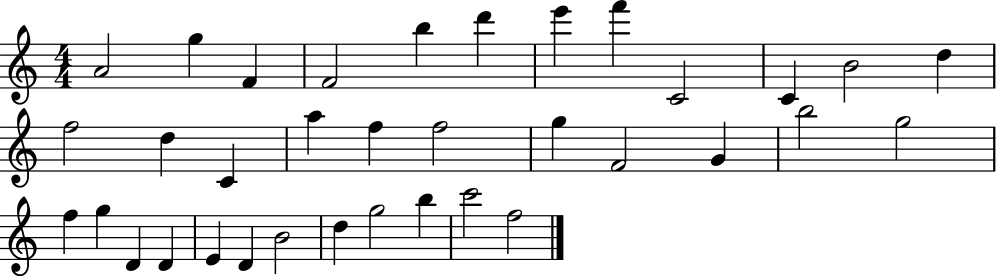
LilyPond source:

{
  \clef treble
  \numericTimeSignature
  \time 4/4
  \key c \major
  a'2 g''4 f'4 | f'2 b''4 d'''4 | e'''4 f'''4 c'2 | c'4 b'2 d''4 | \break f''2 d''4 c'4 | a''4 f''4 f''2 | g''4 f'2 g'4 | b''2 g''2 | \break f''4 g''4 d'4 d'4 | e'4 d'4 b'2 | d''4 g''2 b''4 | c'''2 f''2 | \break \bar "|."
}